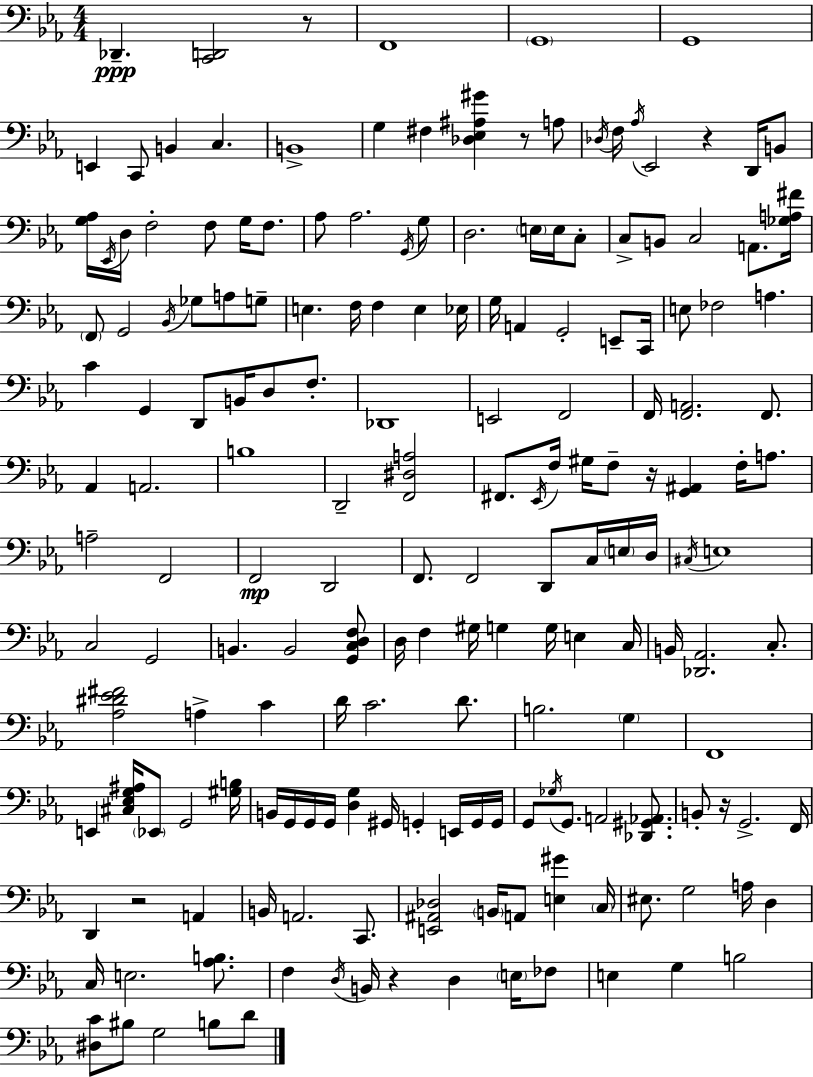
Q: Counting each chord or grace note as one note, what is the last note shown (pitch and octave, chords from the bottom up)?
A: D4